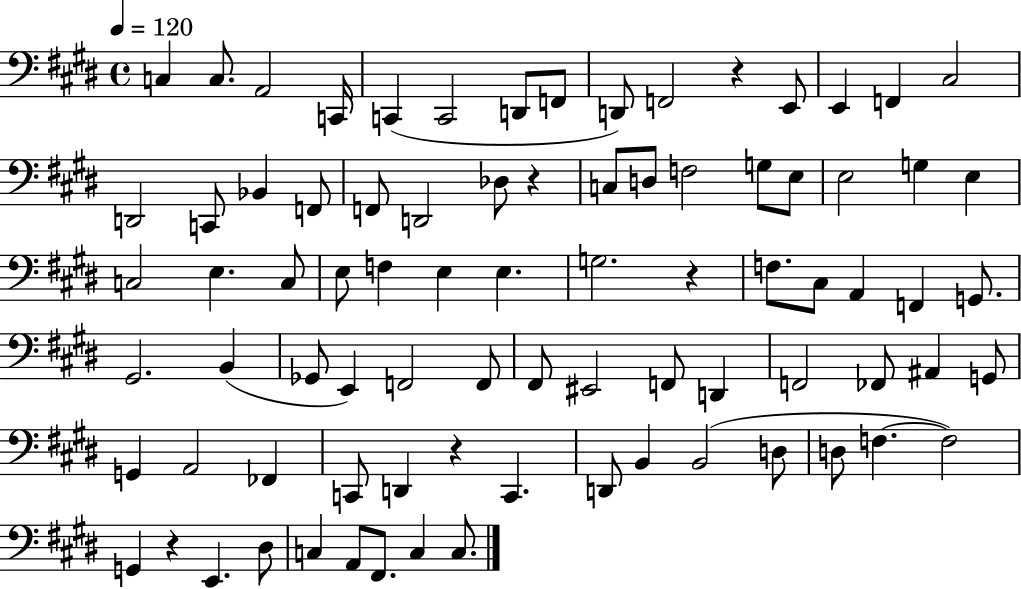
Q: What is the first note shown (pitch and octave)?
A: C3